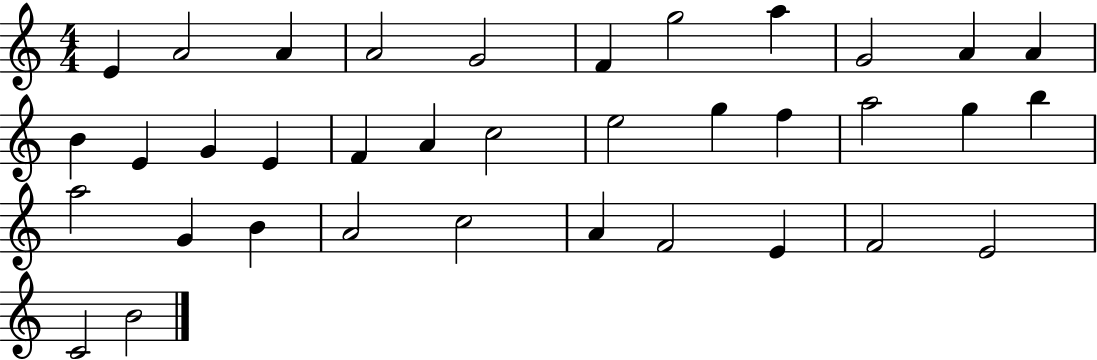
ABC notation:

X:1
T:
M:4/4
L:1/8
K:C
E2 A4 A2 | A4 G4 | F2 g4 a2 | G4 A2 A2 |
B2 E2 G2 E2 | F2 A2 c4 | e4 g2 f2 | a4 g2 b2 |
a4 G2 B2 | A4 c4 | A2 F4 E2 | F4 E4 |
C4 B4 |]